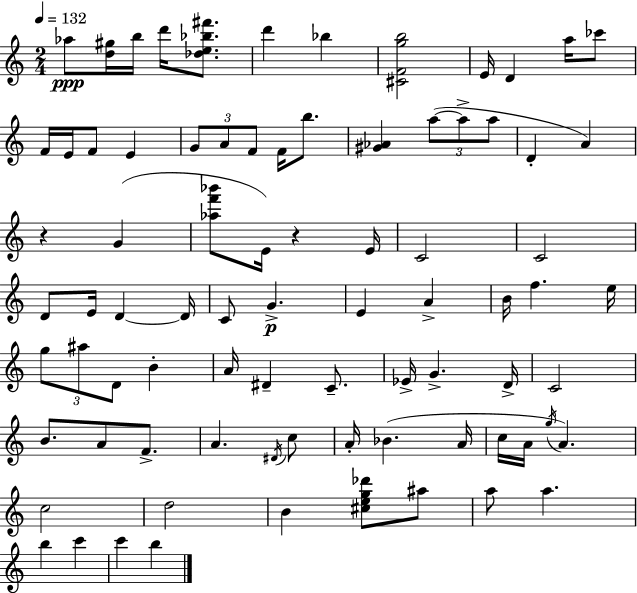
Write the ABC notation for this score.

X:1
T:
M:2/4
L:1/8
Q:1/4=132
K:Am
!ppp!_a [d^g]/2 b/2 d'/2 [_de_b^f']3/2 | d'2 _b2 | [^CFgb]4 | E/2 D2 a/2 _c' |
F/2 E/2 F E2 | (3G A F F/2 b3/2 | [^G_A]2 (3(=a- !accent!=a =a | .D2 A2) |
z2 (G2 | [_af'_b'] E/2) z2 E/2 | C4 | C4 |
D E/2 D2- D/2 | C !p!!accent!G3 | E2 !accent!A2 | B/2 f3 e/2 |
(3g ^a D .B2 | A/2 !tenuto!^D2 !tenuto!C3/2 | !accent!_E/2 !accent!G3 !accent!D/2 | C4 |
B3/2 A !accent!F3/2 | A3 {/^D/2} c | .A/2 (_B3 A/2 | c/2 A/2 {/g/2} A3) |
c4 | d4 | B2 [^ceg_d'] ^a | a a3 |
b2 c'2 | c'2 b2 |]